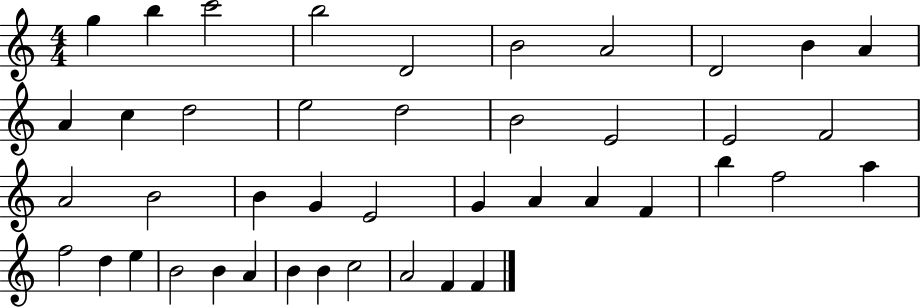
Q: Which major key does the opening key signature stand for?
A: C major